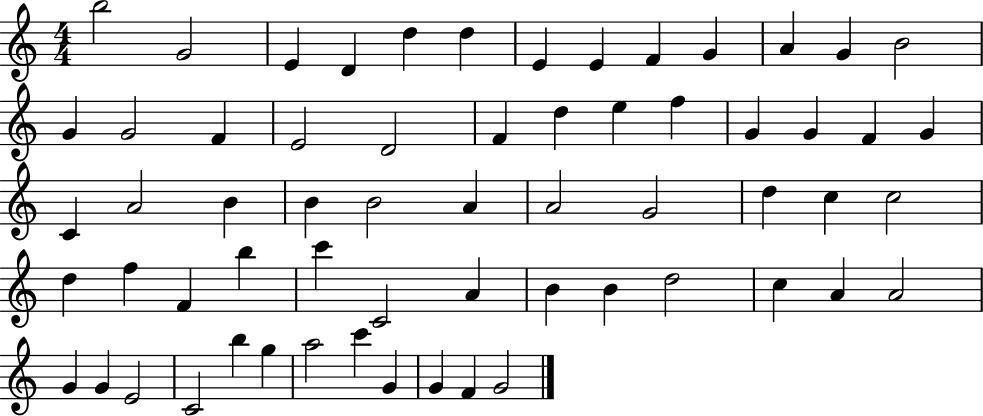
B5/h G4/h E4/q D4/q D5/q D5/q E4/q E4/q F4/q G4/q A4/q G4/q B4/h G4/q G4/h F4/q E4/h D4/h F4/q D5/q E5/q F5/q G4/q G4/q F4/q G4/q C4/q A4/h B4/q B4/q B4/h A4/q A4/h G4/h D5/q C5/q C5/h D5/q F5/q F4/q B5/q C6/q C4/h A4/q B4/q B4/q D5/h C5/q A4/q A4/h G4/q G4/q E4/h C4/h B5/q G5/q A5/h C6/q G4/q G4/q F4/q G4/h